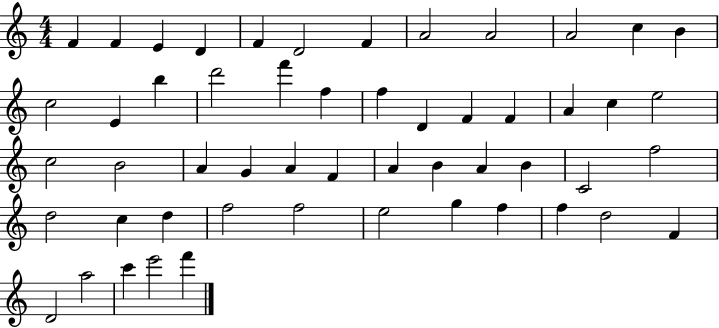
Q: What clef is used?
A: treble